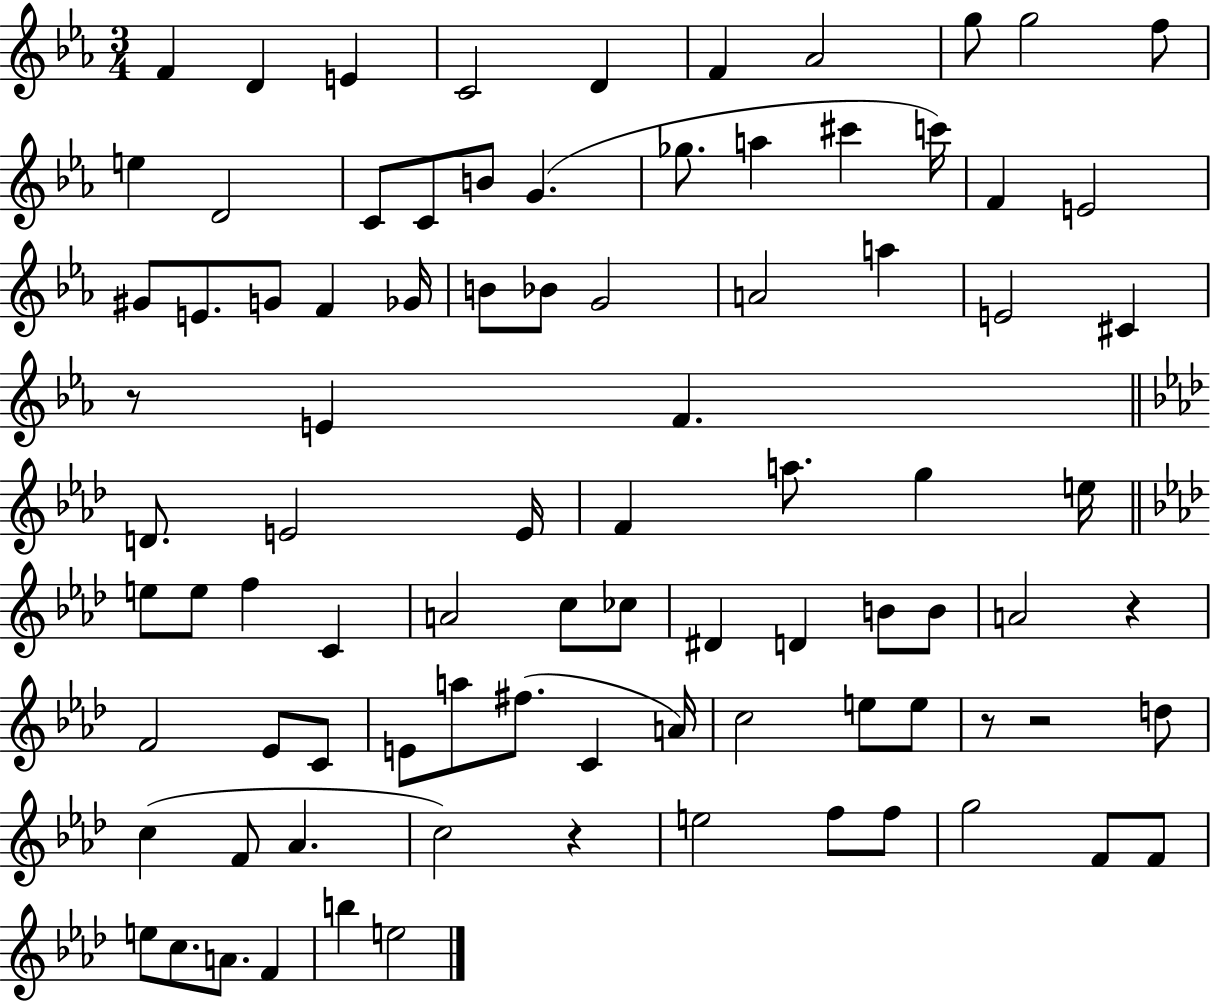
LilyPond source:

{
  \clef treble
  \numericTimeSignature
  \time 3/4
  \key ees \major
  f'4 d'4 e'4 | c'2 d'4 | f'4 aes'2 | g''8 g''2 f''8 | \break e''4 d'2 | c'8 c'8 b'8 g'4.( | ges''8. a''4 cis'''4 c'''16) | f'4 e'2 | \break gis'8 e'8. g'8 f'4 ges'16 | b'8 bes'8 g'2 | a'2 a''4 | e'2 cis'4 | \break r8 e'4 f'4. | \bar "||" \break \key f \minor d'8. e'2 e'16 | f'4 a''8. g''4 e''16 | \bar "||" \break \key aes \major e''8 e''8 f''4 c'4 | a'2 c''8 ces''8 | dis'4 d'4 b'8 b'8 | a'2 r4 | \break f'2 ees'8 c'8 | e'8 a''8 fis''8.( c'4 a'16) | c''2 e''8 e''8 | r8 r2 d''8 | \break c''4( f'8 aes'4. | c''2) r4 | e''2 f''8 f''8 | g''2 f'8 f'8 | \break e''8 c''8. a'8. f'4 | b''4 e''2 | \bar "|."
}